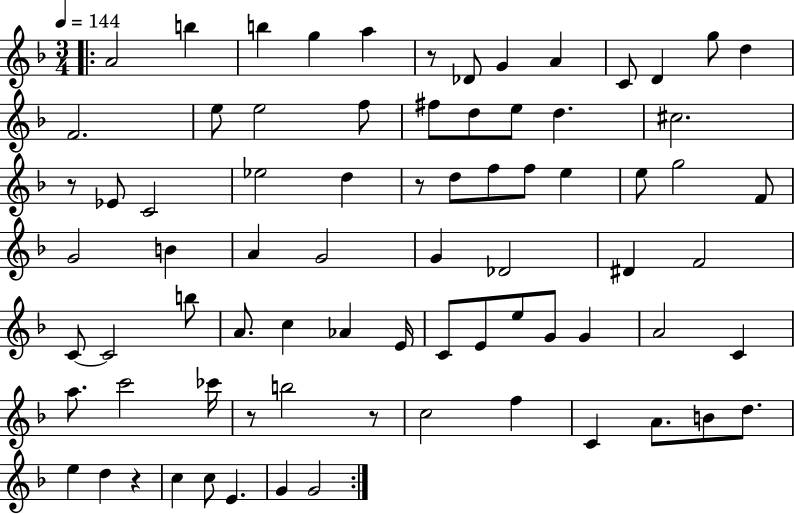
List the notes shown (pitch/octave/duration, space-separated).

A4/h B5/q B5/q G5/q A5/q R/e Db4/e G4/q A4/q C4/e D4/q G5/e D5/q F4/h. E5/e E5/h F5/e F#5/e D5/e E5/e D5/q. C#5/h. R/e Eb4/e C4/h Eb5/h D5/q R/e D5/e F5/e F5/e E5/q E5/e G5/h F4/e G4/h B4/q A4/q G4/h G4/q Db4/h D#4/q F4/h C4/e C4/h B5/e A4/e. C5/q Ab4/q E4/s C4/e E4/e E5/e G4/e G4/q A4/h C4/q A5/e. C6/h Cb6/s R/e B5/h R/e C5/h F5/q C4/q A4/e. B4/e D5/e. E5/q D5/q R/q C5/q C5/e E4/q. G4/q G4/h